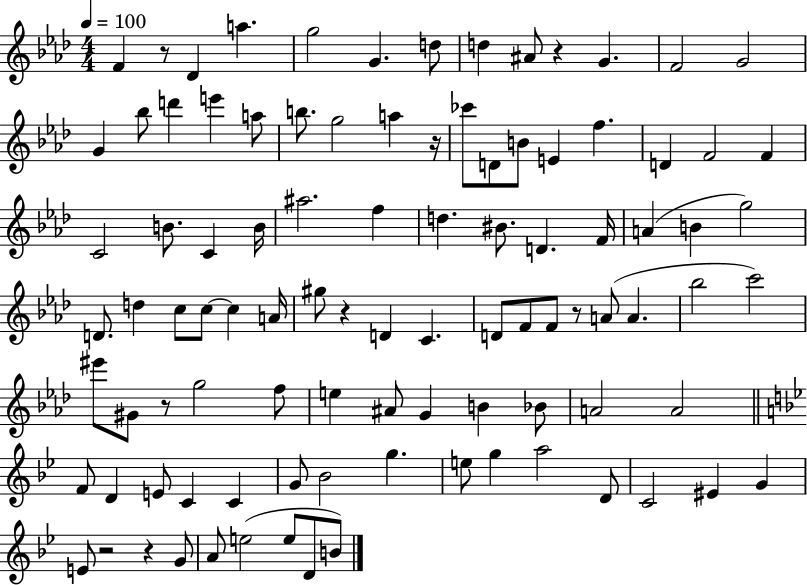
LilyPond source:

{
  \clef treble
  \numericTimeSignature
  \time 4/4
  \key aes \major
  \tempo 4 = 100
  f'4 r8 des'4 a''4. | g''2 g'4. d''8 | d''4 ais'8 r4 g'4. | f'2 g'2 | \break g'4 bes''8 d'''4 e'''4 a''8 | b''8. g''2 a''4 r16 | ces'''8 d'8 b'8 e'4 f''4. | d'4 f'2 f'4 | \break c'2 b'8. c'4 b'16 | ais''2. f''4 | d''4. bis'8. d'4. f'16 | a'4( b'4 g''2) | \break d'8. d''4 c''8 c''8~ c''4 a'16 | gis''8 r4 d'4 c'4. | d'8 f'8 f'8 r8 a'8( a'4. | bes''2 c'''2) | \break eis'''8 gis'8 r8 g''2 f''8 | e''4 ais'8 g'4 b'4 bes'8 | a'2 a'2 | \bar "||" \break \key g \minor f'8 d'4 e'8 c'4 c'4 | g'8 bes'2 g''4. | e''8 g''4 a''2 d'8 | c'2 eis'4 g'4 | \break e'8 r2 r4 g'8 | a'8 e''2( e''8 d'8 b'8) | \bar "|."
}